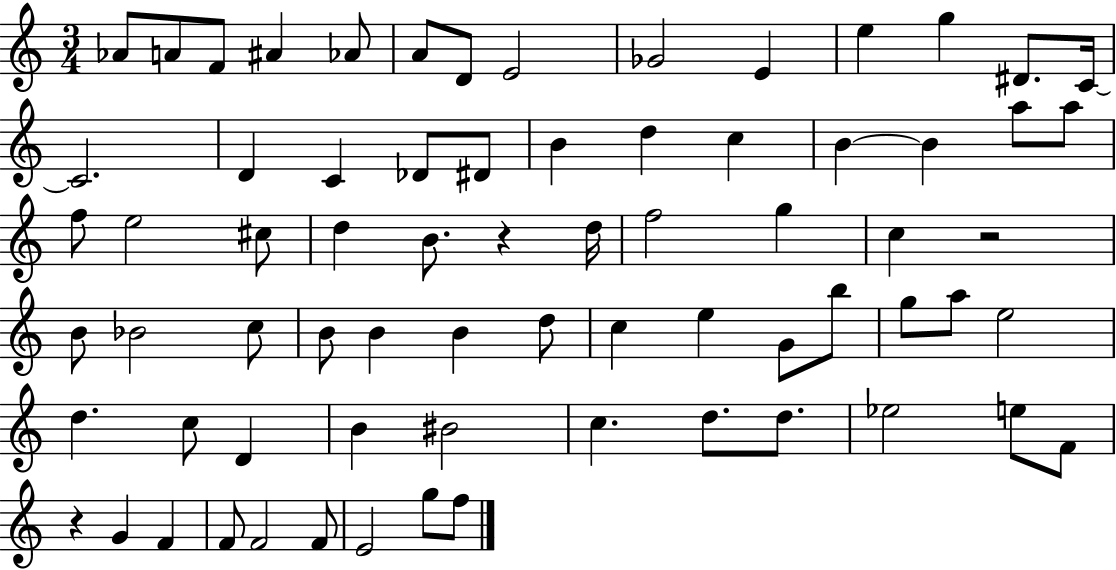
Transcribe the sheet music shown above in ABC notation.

X:1
T:
M:3/4
L:1/8
K:C
_A =A F ^A2 _A | A D E4 | _G4 E2 | e2 g2 ^D3/2 C/2- |
C6 | D2 C2 _D ^D | B2 d2 c2 | B2- B2 a a |
f e4 ^c | d2 B3/2 z2 d/2 | f4 g2 | c2 z4 |
B _B4 c | B B2 B2 d | c2 e2 G b | g a e4 |
d3 c D2 | B2 ^B4 | c3 d3/2 d3/2 | _e4 =e F |
z2 G2 F2 | F F4 F | E4 g f |]